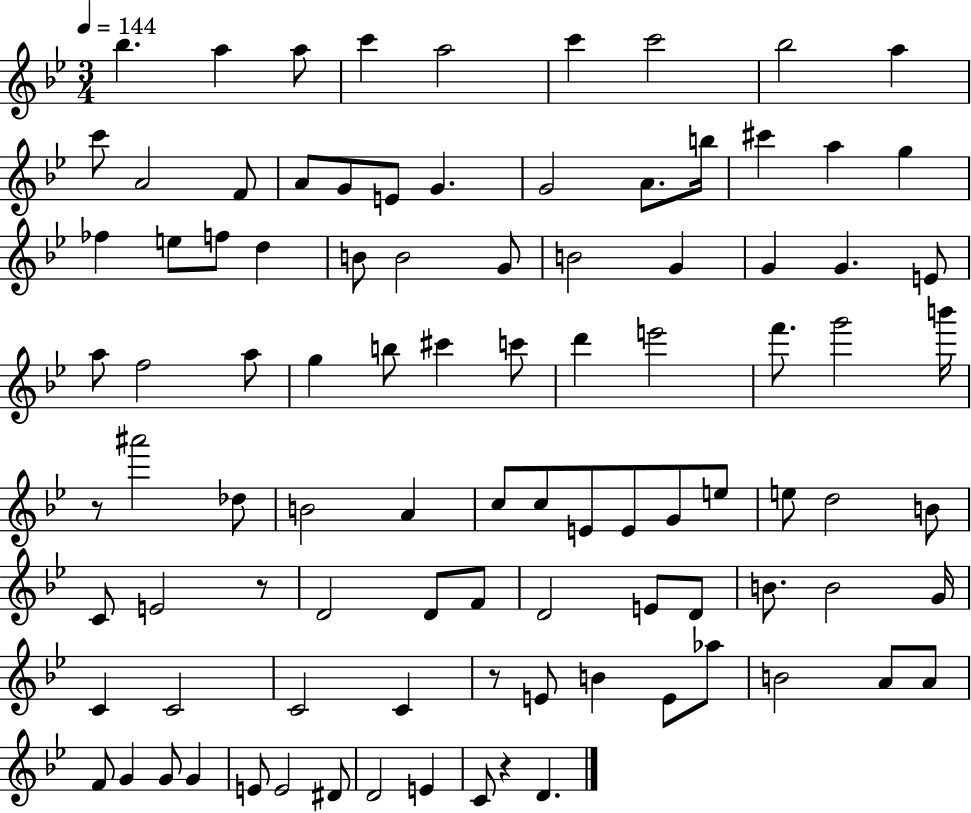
Bb5/q. A5/q A5/e C6/q A5/h C6/q C6/h Bb5/h A5/q C6/e A4/h F4/e A4/e G4/e E4/e G4/q. G4/h A4/e. B5/s C#6/q A5/q G5/q Fb5/q E5/e F5/e D5/q B4/e B4/h G4/e B4/h G4/q G4/q G4/q. E4/e A5/e F5/h A5/e G5/q B5/e C#6/q C6/e D6/q E6/h F6/e. G6/h B6/s R/e A#6/h Db5/e B4/h A4/q C5/e C5/e E4/e E4/e G4/e E5/e E5/e D5/h B4/e C4/e E4/h R/e D4/h D4/e F4/e D4/h E4/e D4/e B4/e. B4/h G4/s C4/q C4/h C4/h C4/q R/e E4/e B4/q E4/e Ab5/e B4/h A4/e A4/e F4/e G4/q G4/e G4/q E4/e E4/h D#4/e D4/h E4/q C4/e R/q D4/q.